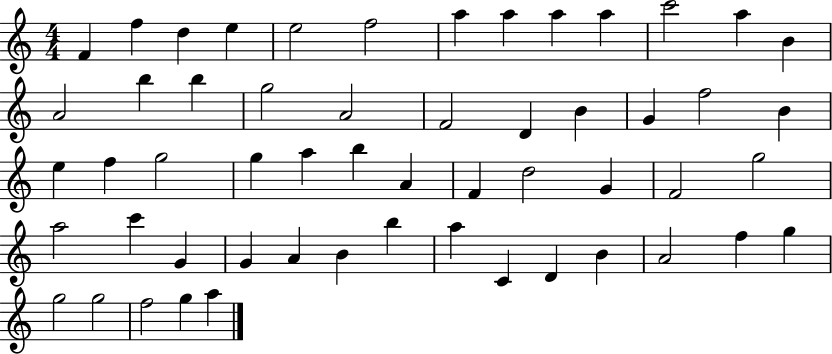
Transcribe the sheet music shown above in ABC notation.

X:1
T:
M:4/4
L:1/8
K:C
F2 f2 d2 e2 | e4 f4 | a2 a2 a2 a2 | c'4 a2 B2 |
A4 b2 b2 | g4 A4 | F4 D2 B2 | G2 f4 B2 |
e2 f2 g4 | g2 a2 b2 A2 | F2 d4 G2 | F4 g4 |
a4 c'2 G2 | G2 A2 B2 b2 | a2 C2 D2 B2 | A4 f2 g2 |
g4 g4 | f4 g2 a2 |]